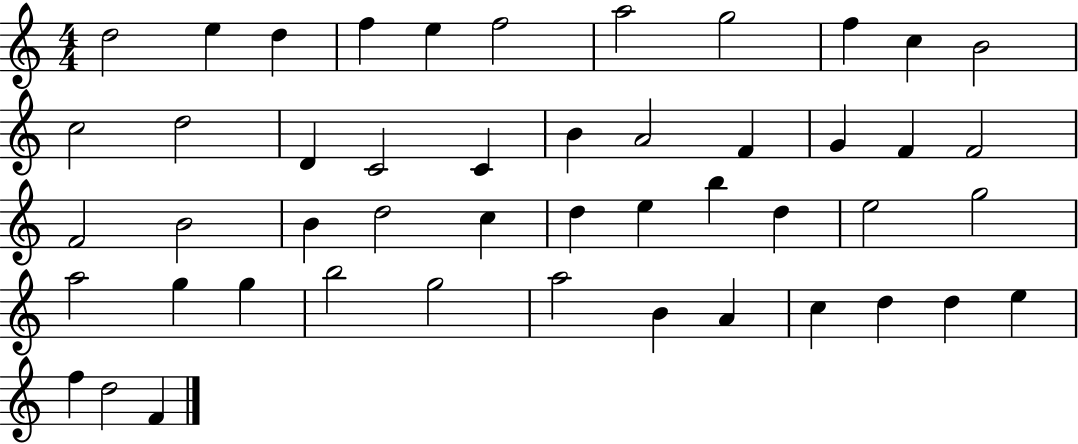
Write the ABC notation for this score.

X:1
T:
M:4/4
L:1/8
K:C
d4 e2 d2 | f2 e2 f4 | a4 g4 | f2 c2 B4 |
c4 d4 | D2 C4 C2 | B2 A4 F2 | G2 F2 F4 |
F4 B4 | B2 d4 c2 | d2 e2 b2 d2 | e4 g4 |
a4 g2 g2 | b4 g4 | a4 B2 A2 | c2 d2 d2 e2 |
f2 d4 F2 |]